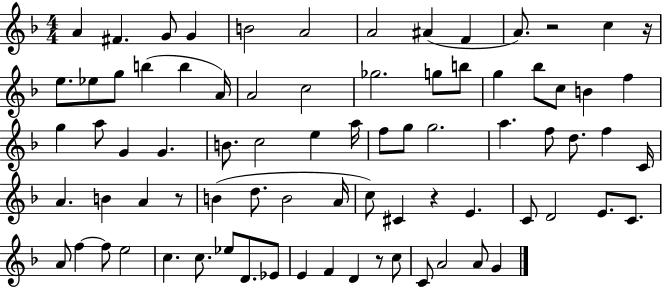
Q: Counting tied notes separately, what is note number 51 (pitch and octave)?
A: C5